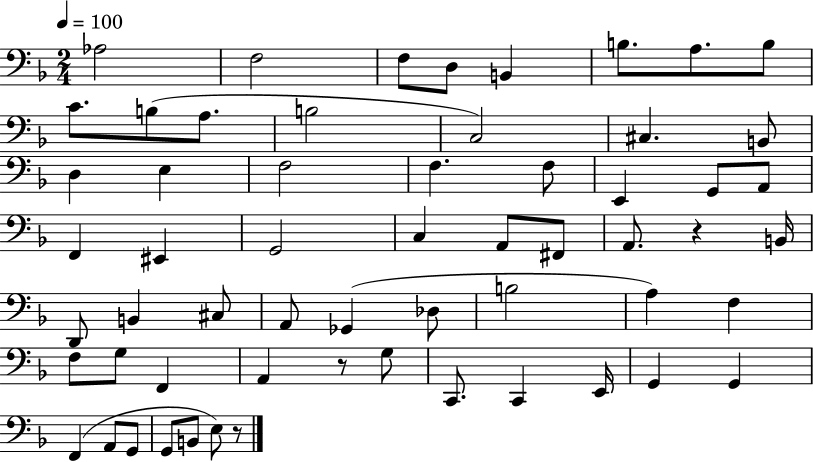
{
  \clef bass
  \numericTimeSignature
  \time 2/4
  \key f \major
  \tempo 4 = 100
  aes2 | f2 | f8 d8 b,4 | b8. a8. b8 | \break c'8. b8( a8. | b2 | c2) | cis4. b,8 | \break d4 e4 | f2 | f4. f8 | e,4 g,8 a,8 | \break f,4 eis,4 | g,2 | c4 a,8 fis,8 | a,8. r4 b,16 | \break d,8 b,4 cis8 | a,8 ges,4( des8 | b2 | a4) f4 | \break f8 g8 f,4 | a,4 r8 g8 | c,8. c,4 e,16 | g,4 g,4 | \break f,4( a,8 g,8 | g,8 b,8 e8) r8 | \bar "|."
}